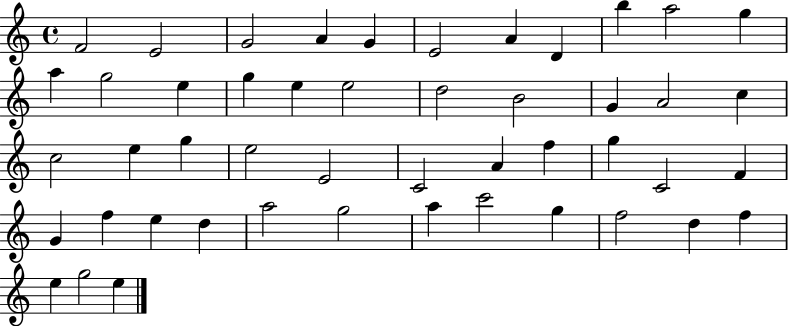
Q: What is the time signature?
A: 4/4